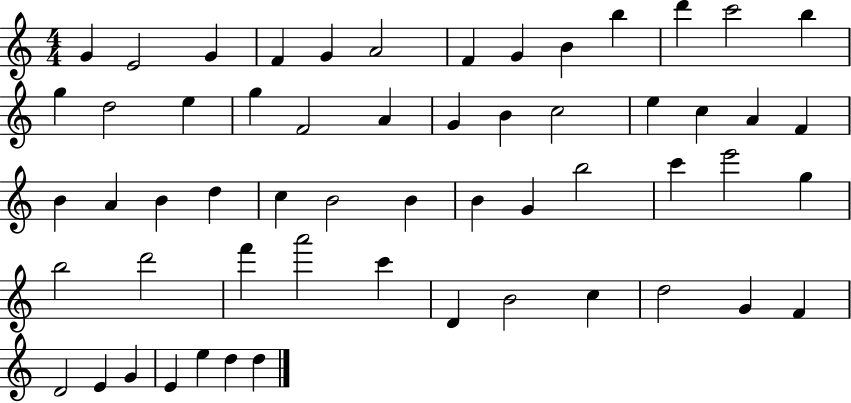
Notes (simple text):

G4/q E4/h G4/q F4/q G4/q A4/h F4/q G4/q B4/q B5/q D6/q C6/h B5/q G5/q D5/h E5/q G5/q F4/h A4/q G4/q B4/q C5/h E5/q C5/q A4/q F4/q B4/q A4/q B4/q D5/q C5/q B4/h B4/q B4/q G4/q B5/h C6/q E6/h G5/q B5/h D6/h F6/q A6/h C6/q D4/q B4/h C5/q D5/h G4/q F4/q D4/h E4/q G4/q E4/q E5/q D5/q D5/q